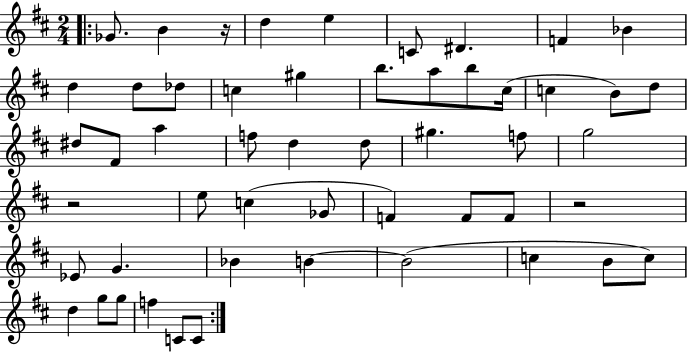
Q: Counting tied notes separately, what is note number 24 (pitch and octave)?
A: F5